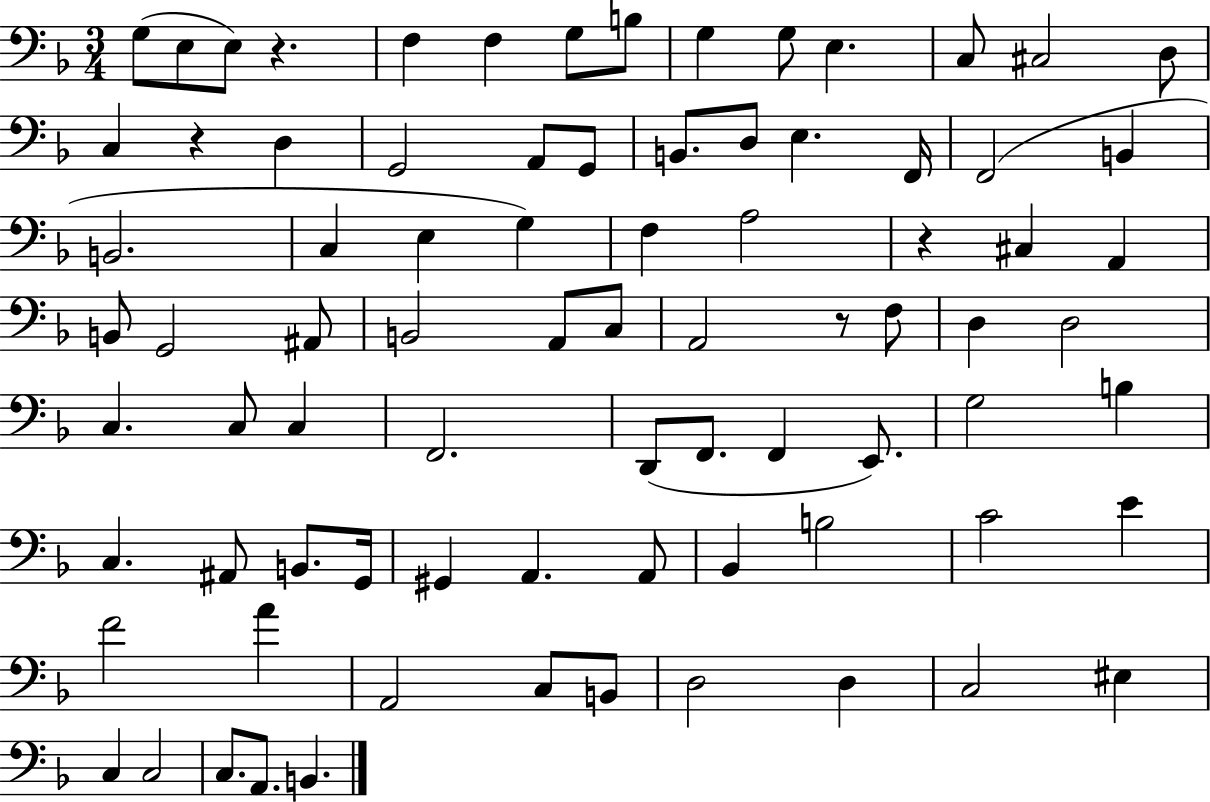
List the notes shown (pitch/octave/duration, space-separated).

G3/e E3/e E3/e R/q. F3/q F3/q G3/e B3/e G3/q G3/e E3/q. C3/e C#3/h D3/e C3/q R/q D3/q G2/h A2/e G2/e B2/e. D3/e E3/q. F2/s F2/h B2/q B2/h. C3/q E3/q G3/q F3/q A3/h R/q C#3/q A2/q B2/e G2/h A#2/e B2/h A2/e C3/e A2/h R/e F3/e D3/q D3/h C3/q. C3/e C3/q F2/h. D2/e F2/e. F2/q E2/e. G3/h B3/q C3/q. A#2/e B2/e. G2/s G#2/q A2/q. A2/e Bb2/q B3/h C4/h E4/q F4/h A4/q A2/h C3/e B2/e D3/h D3/q C3/h E#3/q C3/q C3/h C3/e. A2/e. B2/q.